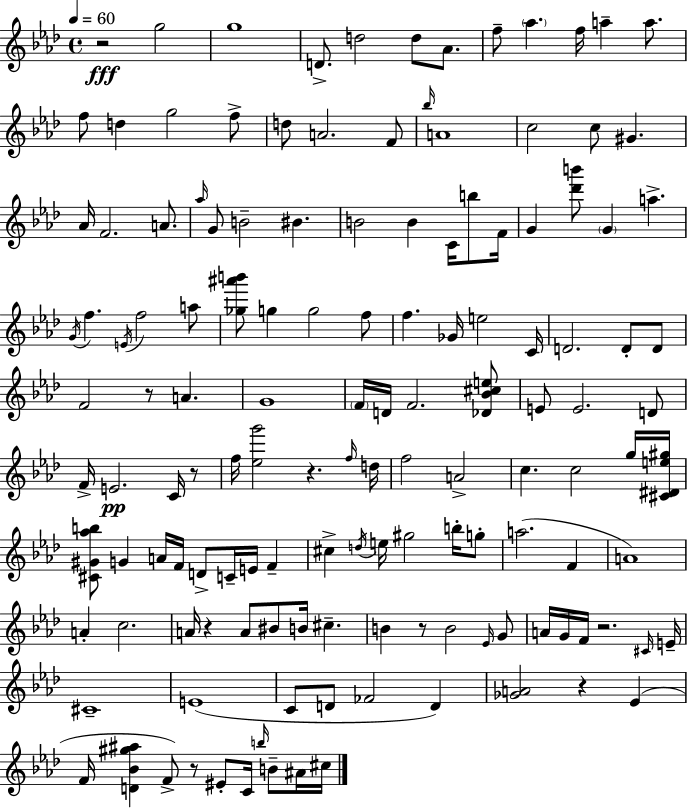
{
  \clef treble
  \time 4/4
  \defaultTimeSignature
  \key f \minor
  \tempo 4 = 60
  r2\fff g''2 | g''1 | d'8.-> d''2 d''8 aes'8. | f''8-- \parenthesize aes''4. f''16 a''4-- a''8. | \break f''8 d''4 g''2 f''8-> | d''8 a'2. f'8 | \grace { bes''16 } a'1 | c''2 c''8 gis'4. | \break aes'16 f'2. a'8. | \grace { aes''16 } g'8 b'2-- bis'4. | b'2 b'4 c'16 b''8 f'16 | g'4 <des''' b'''>8 \parenthesize g'4 a''4.-> | \break \acciaccatura { g'16 } f''4. \acciaccatura { e'16 } f''2 a''8 | <ges'' ais''' b'''>8 g''4 g''2 f''8 | f''4. ges'16 e''2 c'16 | d'2. d'8-. d'8 | \break f'2 r8 a'4. | g'1 | \parenthesize f'16 d'16 f'2. <des' bes' cis'' e''>8 | e'8 e'2. d'8 | \break f'16-> e'2.\pp c'16 r8 | f''16 <ees'' g'''>2 r4. \grace { f''16 } d''16 | f''2 a'2-> | c''4. c''2 g''16 <cis' dis' e'' gis''>16 | \break <cis' gis' aes'' b''>8 g'4 a'16 f'16 d'8-> c'16-- e'16 f'4-- | cis''4-> \acciaccatura { d''16 } e''16 gis''2 b''16-. g''8-. | a''2.( f'4 | a'1) | \break a'4-. c''2. | a'16 r4 a'8 bis'8 b'16 cis''4.-- | b'4 r8 b'2 \grace { ees'16 } g'8 | a'16 g'16 f'16 r2. \grace { cis'16 } e'16-- | \break cis'1-- | e'1( | c'8 d'8 fes'2 d'4) | <ges' a'>2 r4 ees'4( | \break f'16 <d' bes' gis'' ais''>4 f'8->) r8 eis'8-. c'16 \grace { b''16 } b'8-- ais'16 cis''16 | \bar "|."
}